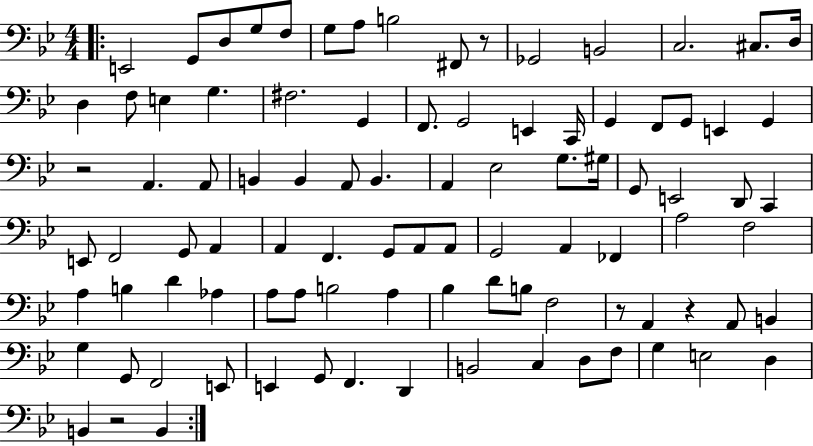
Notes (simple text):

E2/h G2/e D3/e G3/e F3/e G3/e A3/e B3/h F#2/e R/e Gb2/h B2/h C3/h. C#3/e. D3/s D3/q F3/e E3/q G3/q. F#3/h. G2/q F2/e. G2/h E2/q C2/s G2/q F2/e G2/e E2/q G2/q R/h A2/q. A2/e B2/q B2/q A2/e B2/q. A2/q Eb3/h G3/e. G#3/s G2/e E2/h D2/e C2/q E2/e F2/h G2/e A2/q A2/q F2/q. G2/e A2/e A2/e G2/h A2/q Fb2/q A3/h F3/h A3/q B3/q D4/q Ab3/q A3/e A3/e B3/h A3/q Bb3/q D4/e B3/e F3/h R/e A2/q R/q A2/e B2/q G3/q G2/e F2/h E2/e E2/q G2/e F2/q. D2/q B2/h C3/q D3/e F3/e G3/q E3/h D3/q B2/q R/h B2/q